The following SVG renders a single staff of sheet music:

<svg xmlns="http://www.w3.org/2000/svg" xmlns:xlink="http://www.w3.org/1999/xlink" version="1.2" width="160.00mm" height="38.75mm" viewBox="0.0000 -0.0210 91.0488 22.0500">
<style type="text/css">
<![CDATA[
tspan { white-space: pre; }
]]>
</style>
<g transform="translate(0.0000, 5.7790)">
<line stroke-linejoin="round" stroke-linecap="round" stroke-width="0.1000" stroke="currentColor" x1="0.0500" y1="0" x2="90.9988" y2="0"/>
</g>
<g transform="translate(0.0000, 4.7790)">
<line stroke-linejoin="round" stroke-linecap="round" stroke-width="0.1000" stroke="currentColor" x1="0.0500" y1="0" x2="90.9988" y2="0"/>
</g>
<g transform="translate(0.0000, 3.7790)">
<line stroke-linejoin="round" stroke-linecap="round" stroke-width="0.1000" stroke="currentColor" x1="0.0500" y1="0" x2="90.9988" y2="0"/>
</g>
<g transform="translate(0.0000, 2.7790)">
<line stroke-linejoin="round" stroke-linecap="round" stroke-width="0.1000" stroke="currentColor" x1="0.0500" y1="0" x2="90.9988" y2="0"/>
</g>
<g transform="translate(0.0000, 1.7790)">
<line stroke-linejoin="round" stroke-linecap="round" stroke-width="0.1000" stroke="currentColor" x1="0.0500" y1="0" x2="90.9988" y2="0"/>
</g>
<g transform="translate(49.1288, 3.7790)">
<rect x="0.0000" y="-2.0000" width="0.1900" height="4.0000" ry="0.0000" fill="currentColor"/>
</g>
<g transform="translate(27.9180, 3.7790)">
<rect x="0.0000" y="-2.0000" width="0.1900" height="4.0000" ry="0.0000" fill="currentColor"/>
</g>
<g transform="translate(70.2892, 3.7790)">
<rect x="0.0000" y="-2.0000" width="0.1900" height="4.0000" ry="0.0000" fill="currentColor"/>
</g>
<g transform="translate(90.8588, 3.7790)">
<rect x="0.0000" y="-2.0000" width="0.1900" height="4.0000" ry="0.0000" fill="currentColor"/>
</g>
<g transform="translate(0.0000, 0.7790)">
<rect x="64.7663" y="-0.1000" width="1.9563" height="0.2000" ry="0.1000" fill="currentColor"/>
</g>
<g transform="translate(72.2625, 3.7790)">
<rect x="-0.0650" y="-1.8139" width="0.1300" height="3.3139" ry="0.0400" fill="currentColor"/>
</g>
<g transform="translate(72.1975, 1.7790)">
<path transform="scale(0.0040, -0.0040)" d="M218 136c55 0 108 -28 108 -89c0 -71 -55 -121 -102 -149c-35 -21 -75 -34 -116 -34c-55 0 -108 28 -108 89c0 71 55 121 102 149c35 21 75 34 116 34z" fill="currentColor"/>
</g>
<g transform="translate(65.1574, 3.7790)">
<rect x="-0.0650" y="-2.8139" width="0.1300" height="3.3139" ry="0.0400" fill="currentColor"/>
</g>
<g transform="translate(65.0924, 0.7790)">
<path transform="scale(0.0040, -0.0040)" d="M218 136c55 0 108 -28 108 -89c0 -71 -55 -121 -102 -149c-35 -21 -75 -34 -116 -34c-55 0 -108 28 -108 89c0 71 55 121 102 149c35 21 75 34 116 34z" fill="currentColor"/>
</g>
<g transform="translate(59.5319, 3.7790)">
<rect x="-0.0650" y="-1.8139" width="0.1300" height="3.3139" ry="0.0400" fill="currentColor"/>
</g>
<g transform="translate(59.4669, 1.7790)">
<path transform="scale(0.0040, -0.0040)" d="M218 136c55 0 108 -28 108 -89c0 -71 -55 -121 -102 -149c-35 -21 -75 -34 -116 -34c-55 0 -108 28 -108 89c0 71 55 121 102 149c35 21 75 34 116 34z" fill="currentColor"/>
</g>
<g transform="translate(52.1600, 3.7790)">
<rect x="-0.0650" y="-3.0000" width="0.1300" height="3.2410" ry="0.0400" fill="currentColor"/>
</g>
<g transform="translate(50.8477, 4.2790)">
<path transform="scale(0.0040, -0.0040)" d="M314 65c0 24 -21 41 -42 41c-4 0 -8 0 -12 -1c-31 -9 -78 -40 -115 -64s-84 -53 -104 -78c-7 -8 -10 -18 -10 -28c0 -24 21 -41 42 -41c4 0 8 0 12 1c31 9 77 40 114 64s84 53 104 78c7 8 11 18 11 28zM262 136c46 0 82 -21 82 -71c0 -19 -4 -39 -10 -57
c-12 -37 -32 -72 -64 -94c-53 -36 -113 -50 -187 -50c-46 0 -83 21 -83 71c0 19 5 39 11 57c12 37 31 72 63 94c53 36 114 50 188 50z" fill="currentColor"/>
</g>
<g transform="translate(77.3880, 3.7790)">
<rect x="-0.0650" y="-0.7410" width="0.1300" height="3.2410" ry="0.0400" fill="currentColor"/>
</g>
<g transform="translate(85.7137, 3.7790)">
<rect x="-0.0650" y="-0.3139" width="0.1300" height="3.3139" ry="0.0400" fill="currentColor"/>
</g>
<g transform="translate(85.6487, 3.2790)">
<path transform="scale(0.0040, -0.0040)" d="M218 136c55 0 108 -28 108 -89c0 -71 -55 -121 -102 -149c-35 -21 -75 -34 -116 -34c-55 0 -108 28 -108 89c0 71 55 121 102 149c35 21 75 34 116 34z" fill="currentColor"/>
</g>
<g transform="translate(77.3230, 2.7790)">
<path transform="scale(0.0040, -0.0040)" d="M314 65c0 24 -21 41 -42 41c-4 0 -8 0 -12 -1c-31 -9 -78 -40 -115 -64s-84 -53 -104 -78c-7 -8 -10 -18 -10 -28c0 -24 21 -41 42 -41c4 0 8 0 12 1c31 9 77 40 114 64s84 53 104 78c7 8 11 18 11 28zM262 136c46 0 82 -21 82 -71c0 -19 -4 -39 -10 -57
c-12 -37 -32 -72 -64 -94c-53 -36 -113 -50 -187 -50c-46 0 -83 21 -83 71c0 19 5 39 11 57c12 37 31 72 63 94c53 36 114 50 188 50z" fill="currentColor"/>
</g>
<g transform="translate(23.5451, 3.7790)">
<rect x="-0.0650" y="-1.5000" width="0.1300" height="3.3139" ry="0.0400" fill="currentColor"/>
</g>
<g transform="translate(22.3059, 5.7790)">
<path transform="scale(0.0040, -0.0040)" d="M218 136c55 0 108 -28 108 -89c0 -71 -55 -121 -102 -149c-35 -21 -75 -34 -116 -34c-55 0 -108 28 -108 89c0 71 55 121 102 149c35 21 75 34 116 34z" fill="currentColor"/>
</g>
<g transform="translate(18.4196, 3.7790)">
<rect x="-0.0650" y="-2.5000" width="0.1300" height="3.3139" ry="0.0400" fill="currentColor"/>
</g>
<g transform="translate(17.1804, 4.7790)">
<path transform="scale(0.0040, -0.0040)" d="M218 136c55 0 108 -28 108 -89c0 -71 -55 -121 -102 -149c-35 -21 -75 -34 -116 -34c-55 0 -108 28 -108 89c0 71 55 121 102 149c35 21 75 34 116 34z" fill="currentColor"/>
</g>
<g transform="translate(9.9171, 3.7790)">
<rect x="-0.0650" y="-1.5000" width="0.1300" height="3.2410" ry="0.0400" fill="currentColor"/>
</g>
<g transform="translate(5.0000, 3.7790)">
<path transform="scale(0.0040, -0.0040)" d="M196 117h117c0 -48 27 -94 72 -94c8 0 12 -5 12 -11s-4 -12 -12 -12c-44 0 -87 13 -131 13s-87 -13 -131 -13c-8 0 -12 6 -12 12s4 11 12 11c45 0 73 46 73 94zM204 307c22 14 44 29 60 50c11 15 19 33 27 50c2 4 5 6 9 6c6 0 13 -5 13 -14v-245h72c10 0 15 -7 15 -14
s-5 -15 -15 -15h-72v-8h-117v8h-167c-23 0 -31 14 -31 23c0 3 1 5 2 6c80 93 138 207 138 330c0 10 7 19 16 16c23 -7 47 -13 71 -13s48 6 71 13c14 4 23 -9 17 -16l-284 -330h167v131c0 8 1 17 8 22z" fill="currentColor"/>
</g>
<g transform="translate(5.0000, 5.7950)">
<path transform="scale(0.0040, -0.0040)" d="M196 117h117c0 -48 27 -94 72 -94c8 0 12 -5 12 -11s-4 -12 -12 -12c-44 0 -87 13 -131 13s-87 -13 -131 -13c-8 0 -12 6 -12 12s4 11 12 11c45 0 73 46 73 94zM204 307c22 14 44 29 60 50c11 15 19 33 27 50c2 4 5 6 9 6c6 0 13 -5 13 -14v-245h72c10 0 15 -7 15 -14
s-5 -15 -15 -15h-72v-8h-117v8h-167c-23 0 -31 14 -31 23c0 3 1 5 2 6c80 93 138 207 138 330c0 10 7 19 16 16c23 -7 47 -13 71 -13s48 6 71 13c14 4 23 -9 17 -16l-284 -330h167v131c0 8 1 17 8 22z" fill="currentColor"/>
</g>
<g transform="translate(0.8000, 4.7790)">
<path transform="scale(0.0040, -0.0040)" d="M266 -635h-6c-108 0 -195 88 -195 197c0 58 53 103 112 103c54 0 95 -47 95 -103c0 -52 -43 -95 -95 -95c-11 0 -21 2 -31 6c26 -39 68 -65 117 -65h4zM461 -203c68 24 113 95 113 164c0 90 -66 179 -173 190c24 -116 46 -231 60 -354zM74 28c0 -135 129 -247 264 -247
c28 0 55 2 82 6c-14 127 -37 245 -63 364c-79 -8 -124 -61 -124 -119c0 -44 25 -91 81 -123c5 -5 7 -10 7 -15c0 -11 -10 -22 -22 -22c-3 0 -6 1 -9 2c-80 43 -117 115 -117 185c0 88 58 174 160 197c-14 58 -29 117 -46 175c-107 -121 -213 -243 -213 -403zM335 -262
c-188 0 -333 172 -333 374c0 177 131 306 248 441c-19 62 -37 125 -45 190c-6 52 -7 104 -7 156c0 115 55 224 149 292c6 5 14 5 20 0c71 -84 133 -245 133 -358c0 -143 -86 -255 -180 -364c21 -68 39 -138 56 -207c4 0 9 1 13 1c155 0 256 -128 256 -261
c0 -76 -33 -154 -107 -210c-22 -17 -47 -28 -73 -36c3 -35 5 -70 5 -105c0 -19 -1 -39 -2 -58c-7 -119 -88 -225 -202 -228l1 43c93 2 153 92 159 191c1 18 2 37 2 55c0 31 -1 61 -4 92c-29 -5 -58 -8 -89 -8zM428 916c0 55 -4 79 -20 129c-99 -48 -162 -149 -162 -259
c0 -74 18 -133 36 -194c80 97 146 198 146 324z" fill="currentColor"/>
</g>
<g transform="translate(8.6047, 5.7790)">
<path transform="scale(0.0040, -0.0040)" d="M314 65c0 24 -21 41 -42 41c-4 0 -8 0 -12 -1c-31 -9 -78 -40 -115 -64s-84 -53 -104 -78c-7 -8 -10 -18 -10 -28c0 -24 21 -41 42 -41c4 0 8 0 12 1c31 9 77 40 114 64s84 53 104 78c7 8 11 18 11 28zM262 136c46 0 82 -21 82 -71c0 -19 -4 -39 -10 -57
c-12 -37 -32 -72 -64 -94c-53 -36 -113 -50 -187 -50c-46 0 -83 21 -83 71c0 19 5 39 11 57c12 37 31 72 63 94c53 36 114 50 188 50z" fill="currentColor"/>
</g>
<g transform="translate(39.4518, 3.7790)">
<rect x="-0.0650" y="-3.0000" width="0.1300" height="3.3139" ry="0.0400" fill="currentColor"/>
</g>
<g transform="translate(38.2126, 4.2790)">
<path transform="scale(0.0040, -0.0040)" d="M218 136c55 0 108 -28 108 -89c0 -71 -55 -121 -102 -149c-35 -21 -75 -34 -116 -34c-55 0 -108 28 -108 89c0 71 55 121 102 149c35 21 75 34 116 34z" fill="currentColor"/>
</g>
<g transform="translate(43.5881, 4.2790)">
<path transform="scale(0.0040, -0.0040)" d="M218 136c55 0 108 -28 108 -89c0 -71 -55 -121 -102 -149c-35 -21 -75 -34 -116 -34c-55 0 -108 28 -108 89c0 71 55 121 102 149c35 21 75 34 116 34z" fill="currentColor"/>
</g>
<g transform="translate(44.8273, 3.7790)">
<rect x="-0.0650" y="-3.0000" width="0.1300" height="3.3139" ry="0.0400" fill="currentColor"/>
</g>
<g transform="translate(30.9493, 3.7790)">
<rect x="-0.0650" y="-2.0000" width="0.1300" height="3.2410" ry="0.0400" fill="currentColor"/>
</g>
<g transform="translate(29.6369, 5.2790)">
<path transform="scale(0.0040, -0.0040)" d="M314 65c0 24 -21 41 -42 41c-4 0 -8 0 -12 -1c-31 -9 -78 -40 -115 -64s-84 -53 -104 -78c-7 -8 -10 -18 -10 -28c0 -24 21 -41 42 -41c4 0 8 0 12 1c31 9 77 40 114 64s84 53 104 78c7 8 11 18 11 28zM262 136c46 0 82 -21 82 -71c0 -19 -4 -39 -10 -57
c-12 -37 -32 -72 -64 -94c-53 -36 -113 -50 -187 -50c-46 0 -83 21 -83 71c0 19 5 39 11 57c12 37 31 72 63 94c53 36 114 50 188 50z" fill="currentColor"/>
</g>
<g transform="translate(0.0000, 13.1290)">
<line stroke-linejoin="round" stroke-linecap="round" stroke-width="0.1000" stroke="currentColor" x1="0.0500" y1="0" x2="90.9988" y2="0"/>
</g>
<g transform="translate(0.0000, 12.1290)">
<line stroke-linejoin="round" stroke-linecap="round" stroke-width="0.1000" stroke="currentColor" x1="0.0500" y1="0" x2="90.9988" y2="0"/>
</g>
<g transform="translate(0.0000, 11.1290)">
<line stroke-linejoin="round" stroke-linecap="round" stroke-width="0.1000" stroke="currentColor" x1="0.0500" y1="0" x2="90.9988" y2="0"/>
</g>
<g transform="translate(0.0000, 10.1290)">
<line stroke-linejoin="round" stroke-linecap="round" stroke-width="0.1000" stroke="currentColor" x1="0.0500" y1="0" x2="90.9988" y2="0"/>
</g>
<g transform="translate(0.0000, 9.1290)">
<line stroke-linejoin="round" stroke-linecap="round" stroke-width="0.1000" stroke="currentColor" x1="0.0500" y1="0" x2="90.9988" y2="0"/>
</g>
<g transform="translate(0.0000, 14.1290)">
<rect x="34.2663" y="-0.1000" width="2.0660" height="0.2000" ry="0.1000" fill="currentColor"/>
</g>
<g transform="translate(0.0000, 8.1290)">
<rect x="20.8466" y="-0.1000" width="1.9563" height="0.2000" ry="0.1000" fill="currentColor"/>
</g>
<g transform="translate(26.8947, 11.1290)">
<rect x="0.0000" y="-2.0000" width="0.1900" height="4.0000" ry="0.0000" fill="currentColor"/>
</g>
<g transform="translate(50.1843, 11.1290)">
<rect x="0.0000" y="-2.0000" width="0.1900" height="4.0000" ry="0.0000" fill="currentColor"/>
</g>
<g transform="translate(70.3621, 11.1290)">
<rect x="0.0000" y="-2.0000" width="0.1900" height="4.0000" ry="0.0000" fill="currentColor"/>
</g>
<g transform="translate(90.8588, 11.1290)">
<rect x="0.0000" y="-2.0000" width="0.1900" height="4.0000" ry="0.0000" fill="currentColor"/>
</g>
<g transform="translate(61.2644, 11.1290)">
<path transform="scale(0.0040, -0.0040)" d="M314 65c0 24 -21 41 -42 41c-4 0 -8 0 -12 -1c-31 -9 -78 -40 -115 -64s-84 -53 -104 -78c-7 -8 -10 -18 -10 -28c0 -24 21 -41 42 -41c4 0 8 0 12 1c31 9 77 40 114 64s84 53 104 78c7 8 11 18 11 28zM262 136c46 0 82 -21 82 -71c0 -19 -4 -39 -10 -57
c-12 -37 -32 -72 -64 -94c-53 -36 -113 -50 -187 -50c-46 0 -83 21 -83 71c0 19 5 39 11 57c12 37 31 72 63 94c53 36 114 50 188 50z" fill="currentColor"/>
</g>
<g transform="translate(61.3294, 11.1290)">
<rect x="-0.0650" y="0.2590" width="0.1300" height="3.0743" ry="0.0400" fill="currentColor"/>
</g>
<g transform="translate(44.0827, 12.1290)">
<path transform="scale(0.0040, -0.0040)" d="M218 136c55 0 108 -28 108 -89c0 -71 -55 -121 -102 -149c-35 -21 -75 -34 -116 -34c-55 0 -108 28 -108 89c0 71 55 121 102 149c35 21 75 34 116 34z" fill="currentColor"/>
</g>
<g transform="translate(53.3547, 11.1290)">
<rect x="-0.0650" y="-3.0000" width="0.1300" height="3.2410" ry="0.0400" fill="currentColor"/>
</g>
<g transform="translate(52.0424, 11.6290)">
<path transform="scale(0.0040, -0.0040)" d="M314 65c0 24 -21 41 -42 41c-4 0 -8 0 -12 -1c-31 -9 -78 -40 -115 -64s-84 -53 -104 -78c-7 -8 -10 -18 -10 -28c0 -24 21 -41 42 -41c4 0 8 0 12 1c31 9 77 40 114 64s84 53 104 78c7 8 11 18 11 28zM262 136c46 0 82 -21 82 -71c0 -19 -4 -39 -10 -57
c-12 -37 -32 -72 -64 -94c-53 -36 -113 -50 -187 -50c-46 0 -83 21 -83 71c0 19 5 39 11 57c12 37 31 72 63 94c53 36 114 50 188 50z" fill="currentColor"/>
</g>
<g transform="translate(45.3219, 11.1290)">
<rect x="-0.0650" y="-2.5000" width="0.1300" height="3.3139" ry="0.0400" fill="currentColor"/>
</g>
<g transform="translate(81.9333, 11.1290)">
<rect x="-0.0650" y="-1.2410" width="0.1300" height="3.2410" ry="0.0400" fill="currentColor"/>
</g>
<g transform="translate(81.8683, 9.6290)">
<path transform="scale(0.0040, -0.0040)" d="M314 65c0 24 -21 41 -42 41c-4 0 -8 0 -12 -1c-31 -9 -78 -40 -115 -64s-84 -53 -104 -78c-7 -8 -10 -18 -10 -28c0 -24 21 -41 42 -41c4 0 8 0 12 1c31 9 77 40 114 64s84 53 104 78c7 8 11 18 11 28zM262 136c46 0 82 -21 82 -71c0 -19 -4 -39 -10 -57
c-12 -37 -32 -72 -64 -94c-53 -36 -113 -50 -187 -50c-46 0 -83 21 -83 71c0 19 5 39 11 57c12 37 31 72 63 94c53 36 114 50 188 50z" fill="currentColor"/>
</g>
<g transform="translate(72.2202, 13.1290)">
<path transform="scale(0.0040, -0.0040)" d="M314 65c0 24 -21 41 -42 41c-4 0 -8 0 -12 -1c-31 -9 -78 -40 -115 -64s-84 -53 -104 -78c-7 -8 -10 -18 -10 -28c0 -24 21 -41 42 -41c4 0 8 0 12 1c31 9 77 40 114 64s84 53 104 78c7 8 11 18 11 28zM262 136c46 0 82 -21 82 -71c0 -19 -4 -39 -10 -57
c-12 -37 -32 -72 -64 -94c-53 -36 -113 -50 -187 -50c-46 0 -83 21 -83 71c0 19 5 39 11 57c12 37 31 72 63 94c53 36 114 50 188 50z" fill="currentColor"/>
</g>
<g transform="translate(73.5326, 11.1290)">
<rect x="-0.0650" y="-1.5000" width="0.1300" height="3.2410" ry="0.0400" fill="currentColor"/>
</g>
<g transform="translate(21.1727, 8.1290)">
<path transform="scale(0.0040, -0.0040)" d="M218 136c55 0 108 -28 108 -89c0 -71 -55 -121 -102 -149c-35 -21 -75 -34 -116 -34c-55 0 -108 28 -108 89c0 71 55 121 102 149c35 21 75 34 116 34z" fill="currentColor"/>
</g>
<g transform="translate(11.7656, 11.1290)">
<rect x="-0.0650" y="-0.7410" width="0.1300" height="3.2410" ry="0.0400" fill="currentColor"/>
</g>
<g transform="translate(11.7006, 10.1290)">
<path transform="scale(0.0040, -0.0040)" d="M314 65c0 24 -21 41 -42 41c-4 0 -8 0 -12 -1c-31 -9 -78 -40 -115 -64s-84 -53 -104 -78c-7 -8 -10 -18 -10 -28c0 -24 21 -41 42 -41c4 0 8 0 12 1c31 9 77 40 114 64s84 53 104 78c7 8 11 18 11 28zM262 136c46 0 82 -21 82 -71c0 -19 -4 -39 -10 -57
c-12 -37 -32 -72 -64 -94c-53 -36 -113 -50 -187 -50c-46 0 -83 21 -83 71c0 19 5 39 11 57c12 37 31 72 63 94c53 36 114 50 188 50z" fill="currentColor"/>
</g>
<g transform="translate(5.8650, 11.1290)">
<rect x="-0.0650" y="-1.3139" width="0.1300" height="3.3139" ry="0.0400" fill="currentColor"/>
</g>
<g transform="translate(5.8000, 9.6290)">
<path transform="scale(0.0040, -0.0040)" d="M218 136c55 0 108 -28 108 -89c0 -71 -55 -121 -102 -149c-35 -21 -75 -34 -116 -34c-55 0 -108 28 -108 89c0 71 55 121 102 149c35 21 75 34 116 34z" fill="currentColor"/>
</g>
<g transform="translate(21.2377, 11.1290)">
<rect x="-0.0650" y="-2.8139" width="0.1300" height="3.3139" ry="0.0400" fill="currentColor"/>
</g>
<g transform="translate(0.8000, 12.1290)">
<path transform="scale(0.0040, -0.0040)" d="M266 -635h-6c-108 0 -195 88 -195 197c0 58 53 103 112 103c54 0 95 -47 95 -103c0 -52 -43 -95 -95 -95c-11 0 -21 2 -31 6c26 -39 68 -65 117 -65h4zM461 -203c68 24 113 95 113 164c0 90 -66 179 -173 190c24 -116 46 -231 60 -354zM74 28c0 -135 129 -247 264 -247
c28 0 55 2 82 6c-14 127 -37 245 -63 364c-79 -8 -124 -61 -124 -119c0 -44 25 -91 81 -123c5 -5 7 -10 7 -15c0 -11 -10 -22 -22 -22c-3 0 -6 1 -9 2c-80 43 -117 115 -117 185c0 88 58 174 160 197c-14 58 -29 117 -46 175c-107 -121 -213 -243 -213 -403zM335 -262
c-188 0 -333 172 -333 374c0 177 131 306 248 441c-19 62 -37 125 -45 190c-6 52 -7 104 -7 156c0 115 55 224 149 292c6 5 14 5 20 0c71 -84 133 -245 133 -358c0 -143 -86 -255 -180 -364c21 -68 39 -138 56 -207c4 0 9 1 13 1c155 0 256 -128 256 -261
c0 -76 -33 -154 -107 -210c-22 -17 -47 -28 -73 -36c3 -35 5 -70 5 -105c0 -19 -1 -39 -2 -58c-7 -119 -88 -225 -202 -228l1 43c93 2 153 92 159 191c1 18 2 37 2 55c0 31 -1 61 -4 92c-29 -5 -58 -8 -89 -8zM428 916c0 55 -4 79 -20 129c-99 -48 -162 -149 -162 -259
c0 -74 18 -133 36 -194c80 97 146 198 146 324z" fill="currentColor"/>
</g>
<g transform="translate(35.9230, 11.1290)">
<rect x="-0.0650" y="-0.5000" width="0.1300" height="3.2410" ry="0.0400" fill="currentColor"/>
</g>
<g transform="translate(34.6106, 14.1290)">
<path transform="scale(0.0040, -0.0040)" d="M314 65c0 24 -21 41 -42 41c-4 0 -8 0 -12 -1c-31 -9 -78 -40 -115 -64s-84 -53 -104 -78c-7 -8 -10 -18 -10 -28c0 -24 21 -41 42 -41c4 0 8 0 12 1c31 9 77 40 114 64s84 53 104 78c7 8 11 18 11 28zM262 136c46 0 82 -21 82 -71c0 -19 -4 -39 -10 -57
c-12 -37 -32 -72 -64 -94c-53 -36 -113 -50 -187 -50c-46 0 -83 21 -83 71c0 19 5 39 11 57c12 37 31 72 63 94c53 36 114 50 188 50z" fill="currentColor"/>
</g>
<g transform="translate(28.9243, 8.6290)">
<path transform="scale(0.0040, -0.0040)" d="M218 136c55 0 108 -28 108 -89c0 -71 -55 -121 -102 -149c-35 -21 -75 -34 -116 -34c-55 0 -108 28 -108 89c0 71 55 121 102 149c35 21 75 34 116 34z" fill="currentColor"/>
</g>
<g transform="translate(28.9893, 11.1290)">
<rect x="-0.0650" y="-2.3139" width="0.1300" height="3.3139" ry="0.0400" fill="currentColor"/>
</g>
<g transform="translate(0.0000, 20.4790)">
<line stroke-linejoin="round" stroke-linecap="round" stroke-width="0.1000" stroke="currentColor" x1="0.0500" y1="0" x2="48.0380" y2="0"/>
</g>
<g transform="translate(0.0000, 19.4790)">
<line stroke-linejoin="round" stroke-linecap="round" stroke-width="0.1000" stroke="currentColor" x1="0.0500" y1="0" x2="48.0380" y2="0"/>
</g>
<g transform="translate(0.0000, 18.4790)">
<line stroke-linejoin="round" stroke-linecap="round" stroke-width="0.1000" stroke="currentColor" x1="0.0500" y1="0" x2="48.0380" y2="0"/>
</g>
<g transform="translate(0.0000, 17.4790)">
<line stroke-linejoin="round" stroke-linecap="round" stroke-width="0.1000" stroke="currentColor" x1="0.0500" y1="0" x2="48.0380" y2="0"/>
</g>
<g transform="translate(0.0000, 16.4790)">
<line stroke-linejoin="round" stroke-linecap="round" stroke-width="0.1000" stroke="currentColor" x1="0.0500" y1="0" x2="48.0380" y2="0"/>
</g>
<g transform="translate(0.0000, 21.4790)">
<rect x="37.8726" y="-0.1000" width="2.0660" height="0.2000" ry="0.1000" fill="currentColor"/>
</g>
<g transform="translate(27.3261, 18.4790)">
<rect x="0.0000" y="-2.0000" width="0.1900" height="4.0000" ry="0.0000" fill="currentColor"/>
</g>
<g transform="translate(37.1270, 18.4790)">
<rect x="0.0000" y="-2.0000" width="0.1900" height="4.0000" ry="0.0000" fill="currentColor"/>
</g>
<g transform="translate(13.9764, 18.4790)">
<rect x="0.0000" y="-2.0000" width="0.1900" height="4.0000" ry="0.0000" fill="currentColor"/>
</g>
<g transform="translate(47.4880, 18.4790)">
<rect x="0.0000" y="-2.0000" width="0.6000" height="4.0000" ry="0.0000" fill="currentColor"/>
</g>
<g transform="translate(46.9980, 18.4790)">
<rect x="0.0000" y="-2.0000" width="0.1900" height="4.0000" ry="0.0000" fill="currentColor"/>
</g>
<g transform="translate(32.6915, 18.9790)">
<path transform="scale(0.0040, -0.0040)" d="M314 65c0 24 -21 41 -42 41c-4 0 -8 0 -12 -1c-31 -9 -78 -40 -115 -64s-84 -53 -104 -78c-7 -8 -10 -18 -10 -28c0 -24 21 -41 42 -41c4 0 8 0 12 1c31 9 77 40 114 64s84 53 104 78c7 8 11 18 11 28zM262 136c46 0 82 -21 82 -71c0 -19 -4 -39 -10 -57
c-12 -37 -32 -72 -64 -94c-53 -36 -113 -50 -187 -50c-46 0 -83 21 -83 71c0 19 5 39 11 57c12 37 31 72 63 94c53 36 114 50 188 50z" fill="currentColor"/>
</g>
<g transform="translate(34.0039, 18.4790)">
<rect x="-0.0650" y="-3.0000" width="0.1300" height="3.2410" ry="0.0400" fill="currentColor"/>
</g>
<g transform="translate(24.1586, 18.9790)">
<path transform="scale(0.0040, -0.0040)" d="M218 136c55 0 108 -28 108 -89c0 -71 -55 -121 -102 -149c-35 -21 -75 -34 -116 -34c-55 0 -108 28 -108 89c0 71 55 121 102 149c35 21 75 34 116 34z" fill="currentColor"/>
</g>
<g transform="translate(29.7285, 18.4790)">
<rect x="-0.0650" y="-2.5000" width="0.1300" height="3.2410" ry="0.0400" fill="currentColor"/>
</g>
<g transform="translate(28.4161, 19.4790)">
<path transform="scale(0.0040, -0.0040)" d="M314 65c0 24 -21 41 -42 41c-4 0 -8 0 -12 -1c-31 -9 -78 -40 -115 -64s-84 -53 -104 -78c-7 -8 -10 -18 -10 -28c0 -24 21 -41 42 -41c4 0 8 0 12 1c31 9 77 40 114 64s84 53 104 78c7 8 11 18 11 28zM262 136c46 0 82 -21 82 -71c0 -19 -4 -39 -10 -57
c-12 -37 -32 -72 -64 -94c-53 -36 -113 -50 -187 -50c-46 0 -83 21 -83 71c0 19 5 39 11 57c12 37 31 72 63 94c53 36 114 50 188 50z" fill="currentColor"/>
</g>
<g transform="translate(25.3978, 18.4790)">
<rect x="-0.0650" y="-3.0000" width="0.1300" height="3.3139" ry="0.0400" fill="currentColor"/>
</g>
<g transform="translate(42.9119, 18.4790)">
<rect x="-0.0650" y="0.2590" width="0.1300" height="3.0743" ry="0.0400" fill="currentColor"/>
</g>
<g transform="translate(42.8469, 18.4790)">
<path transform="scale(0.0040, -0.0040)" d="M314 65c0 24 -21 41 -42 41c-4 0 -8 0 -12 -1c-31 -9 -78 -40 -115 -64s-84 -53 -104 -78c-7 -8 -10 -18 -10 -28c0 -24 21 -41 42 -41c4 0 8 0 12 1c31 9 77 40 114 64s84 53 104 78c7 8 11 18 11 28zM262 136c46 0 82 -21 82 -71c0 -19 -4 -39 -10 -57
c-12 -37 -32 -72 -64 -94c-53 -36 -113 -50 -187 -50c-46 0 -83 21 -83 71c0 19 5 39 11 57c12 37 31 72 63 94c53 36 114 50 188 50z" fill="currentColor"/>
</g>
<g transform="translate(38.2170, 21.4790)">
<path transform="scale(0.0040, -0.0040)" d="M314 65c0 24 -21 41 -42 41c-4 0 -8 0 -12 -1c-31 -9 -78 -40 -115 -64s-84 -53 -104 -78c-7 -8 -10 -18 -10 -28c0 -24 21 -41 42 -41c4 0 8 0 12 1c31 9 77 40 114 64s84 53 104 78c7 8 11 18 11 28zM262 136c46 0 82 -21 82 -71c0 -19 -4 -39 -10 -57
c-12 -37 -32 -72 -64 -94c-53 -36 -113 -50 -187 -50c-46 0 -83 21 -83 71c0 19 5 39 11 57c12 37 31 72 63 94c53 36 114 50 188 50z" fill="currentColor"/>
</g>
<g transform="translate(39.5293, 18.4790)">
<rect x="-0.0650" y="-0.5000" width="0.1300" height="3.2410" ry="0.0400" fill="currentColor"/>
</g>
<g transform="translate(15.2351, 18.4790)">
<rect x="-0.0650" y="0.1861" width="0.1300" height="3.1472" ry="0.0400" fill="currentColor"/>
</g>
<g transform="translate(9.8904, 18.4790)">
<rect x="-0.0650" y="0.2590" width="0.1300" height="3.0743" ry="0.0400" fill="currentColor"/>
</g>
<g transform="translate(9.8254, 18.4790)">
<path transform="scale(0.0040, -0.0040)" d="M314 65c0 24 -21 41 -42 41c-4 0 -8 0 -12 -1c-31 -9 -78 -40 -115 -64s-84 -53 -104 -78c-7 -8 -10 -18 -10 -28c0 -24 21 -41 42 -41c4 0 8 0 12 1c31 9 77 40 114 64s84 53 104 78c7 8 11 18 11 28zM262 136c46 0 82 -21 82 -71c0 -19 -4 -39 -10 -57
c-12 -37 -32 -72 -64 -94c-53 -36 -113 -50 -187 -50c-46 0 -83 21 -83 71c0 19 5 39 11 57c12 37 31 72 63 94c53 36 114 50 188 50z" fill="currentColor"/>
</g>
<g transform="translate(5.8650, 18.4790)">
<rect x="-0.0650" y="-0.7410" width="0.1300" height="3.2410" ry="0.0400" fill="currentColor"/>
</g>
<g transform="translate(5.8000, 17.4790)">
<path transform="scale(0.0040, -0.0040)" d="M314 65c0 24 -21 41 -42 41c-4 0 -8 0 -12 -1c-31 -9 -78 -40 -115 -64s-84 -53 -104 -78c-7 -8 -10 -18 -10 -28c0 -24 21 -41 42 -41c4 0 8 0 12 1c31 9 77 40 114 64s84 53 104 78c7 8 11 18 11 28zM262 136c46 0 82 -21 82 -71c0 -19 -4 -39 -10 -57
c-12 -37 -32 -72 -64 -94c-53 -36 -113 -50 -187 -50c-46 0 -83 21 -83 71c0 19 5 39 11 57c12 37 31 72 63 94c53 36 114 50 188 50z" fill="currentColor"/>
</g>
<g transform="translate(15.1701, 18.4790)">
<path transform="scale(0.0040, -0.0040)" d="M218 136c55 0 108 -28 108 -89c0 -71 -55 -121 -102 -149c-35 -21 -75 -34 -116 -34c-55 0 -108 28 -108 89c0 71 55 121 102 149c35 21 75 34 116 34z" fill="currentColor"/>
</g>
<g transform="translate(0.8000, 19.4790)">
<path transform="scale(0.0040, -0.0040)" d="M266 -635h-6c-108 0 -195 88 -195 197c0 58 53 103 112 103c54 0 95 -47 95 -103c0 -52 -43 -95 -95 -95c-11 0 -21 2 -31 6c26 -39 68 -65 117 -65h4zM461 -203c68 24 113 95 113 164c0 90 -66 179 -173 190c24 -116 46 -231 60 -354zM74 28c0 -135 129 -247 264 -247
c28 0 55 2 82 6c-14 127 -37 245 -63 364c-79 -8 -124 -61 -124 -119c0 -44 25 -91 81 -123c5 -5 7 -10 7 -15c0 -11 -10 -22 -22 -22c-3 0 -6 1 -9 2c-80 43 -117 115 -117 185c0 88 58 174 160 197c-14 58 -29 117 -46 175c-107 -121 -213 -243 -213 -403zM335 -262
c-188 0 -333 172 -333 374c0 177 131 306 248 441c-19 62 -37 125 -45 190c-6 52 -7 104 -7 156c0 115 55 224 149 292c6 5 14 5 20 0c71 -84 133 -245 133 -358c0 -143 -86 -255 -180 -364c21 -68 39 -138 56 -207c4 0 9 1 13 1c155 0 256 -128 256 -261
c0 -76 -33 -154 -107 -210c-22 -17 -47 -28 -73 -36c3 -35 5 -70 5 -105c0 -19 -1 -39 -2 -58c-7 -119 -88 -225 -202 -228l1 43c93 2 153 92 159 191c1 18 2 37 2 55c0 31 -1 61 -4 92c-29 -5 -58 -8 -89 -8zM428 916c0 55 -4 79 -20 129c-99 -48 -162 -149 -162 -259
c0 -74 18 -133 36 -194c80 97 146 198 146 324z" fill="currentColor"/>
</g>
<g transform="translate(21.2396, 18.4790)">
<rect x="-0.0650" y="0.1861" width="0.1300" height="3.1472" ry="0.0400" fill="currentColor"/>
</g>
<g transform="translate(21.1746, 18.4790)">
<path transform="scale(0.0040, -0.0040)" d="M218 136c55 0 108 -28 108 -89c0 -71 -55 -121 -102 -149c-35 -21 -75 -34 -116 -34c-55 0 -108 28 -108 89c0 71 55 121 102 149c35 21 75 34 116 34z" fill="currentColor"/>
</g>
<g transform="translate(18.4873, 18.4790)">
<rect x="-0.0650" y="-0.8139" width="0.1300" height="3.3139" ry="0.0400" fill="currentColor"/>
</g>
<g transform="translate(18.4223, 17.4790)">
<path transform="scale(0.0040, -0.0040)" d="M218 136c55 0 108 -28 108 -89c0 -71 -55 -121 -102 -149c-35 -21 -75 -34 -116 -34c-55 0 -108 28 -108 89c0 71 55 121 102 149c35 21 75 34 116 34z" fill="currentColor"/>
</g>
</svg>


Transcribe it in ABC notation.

X:1
T:
M:4/4
L:1/8
K:C
E4 G2 E2 | F4 A2 A2 | A4 f2 a2 | f2 d4 c2 |
e2 d4 a2 | g2 C4 G2 | A4 B4 | E4 e4 |
d4 B4 | B2 d2 B2 A2 | G4 A4 | C4 B4 |]